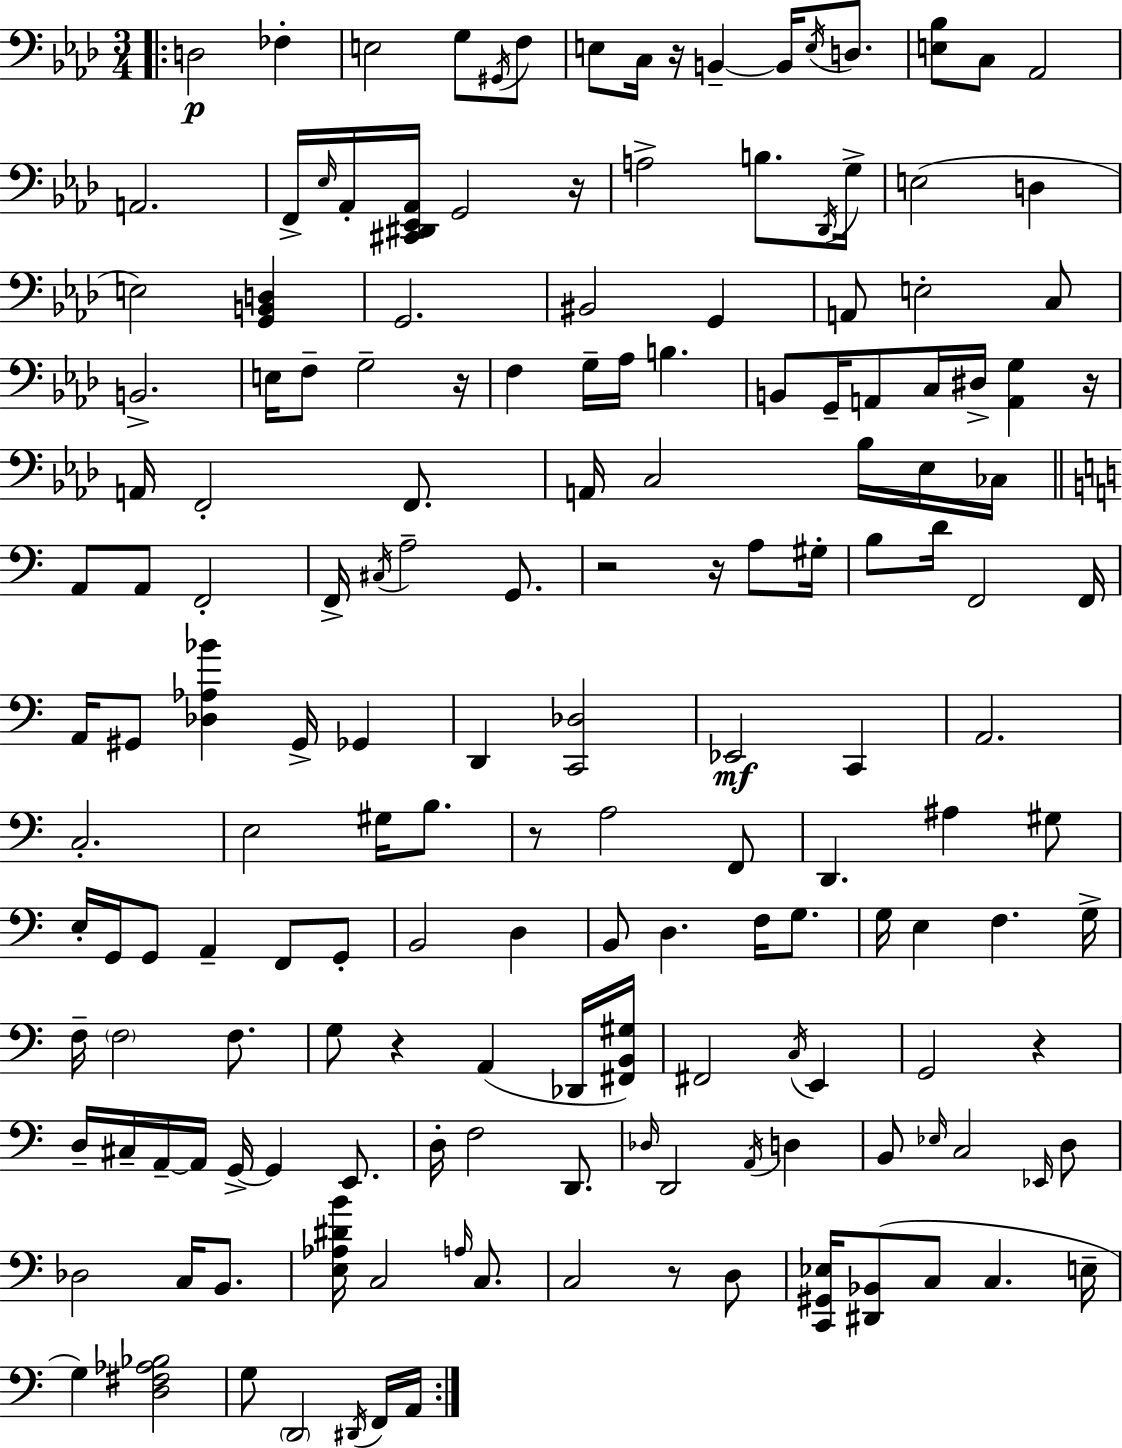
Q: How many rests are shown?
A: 10